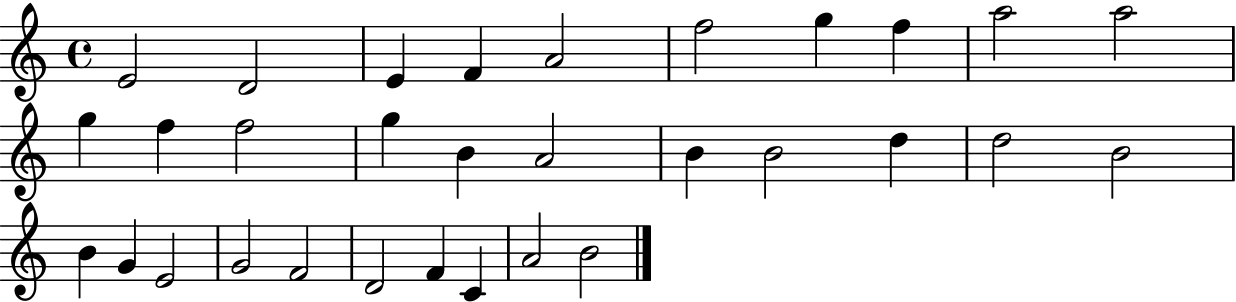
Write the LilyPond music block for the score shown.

{
  \clef treble
  \time 4/4
  \defaultTimeSignature
  \key c \major
  e'2 d'2 | e'4 f'4 a'2 | f''2 g''4 f''4 | a''2 a''2 | \break g''4 f''4 f''2 | g''4 b'4 a'2 | b'4 b'2 d''4 | d''2 b'2 | \break b'4 g'4 e'2 | g'2 f'2 | d'2 f'4 c'4 | a'2 b'2 | \break \bar "|."
}